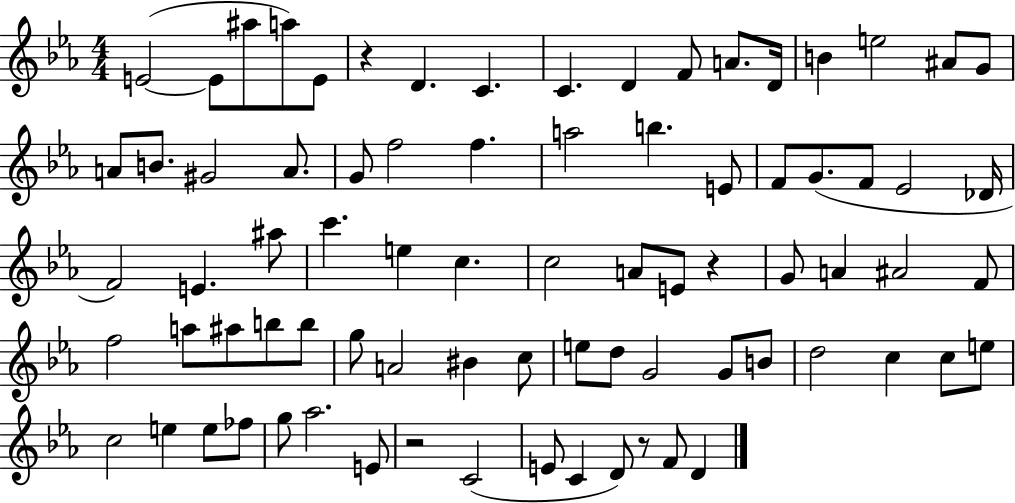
X:1
T:
M:4/4
L:1/8
K:Eb
(=E4- =E ^a =a) =E | z2 D3 C3 | C3 D2 F =A3/2 D/2 | =B2 =e4 ^A G |
=A =B3/2 ^G4 =A3/2 | G f4 f3 | =a4 =b3 =E | F (G3/2 F E4 _D/2 |
F4) =E3 ^a | c'3 =e2 c3 | c4 =A =E z2 | G =A2 ^A4 F |
f4 =a ^a =b =b | g =A4 ^B2 c | =e d G4 G =B | d4 c2 c =e |
c4 =e2 =e _f | g a6 =E | z4 (C4 | =E C2 D) z F D2 |]